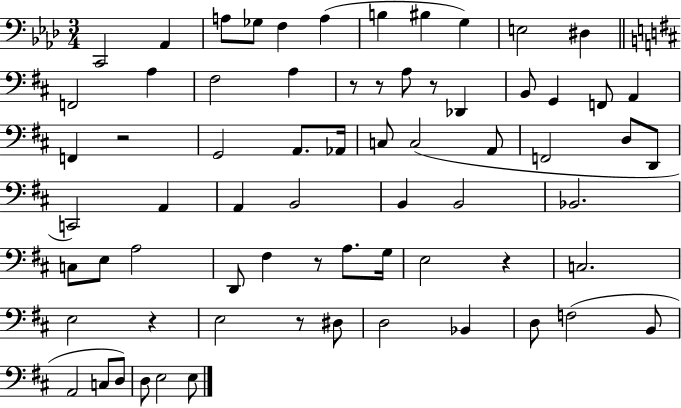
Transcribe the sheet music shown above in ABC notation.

X:1
T:
M:3/4
L:1/8
K:Ab clef=bass
C,,4 A,,2 | =A, _G, F,2 (=A,2 | =B,2 ^B,2 G,2) | =E,4 ^D,2 ||
K:Bm clef=bass
=F,,4 A,2 | F,4 A,2 | z z A, z _D,,2 | B,, G,,2 =F,, A,,2 |
=F,,2 z4 | G,,4 A,,3/2 _A,,/2 | =C, (=C,4 A,, | =F,,4 D, D,, |
=C,,4) A,,2 | A,,2 B,,4 | B,,2 B,,4 | _B,,6 |
=C, E, A,4 | D,, F,2 z A,3/2 G,/2 | E,4 z2 | =C,6 |
E,4 z2 | E,4 z ^D, | D,4 _B,,2 | D, (=F,4 B,, |
A,,4 =C, D,) | D, E,4 E, |]